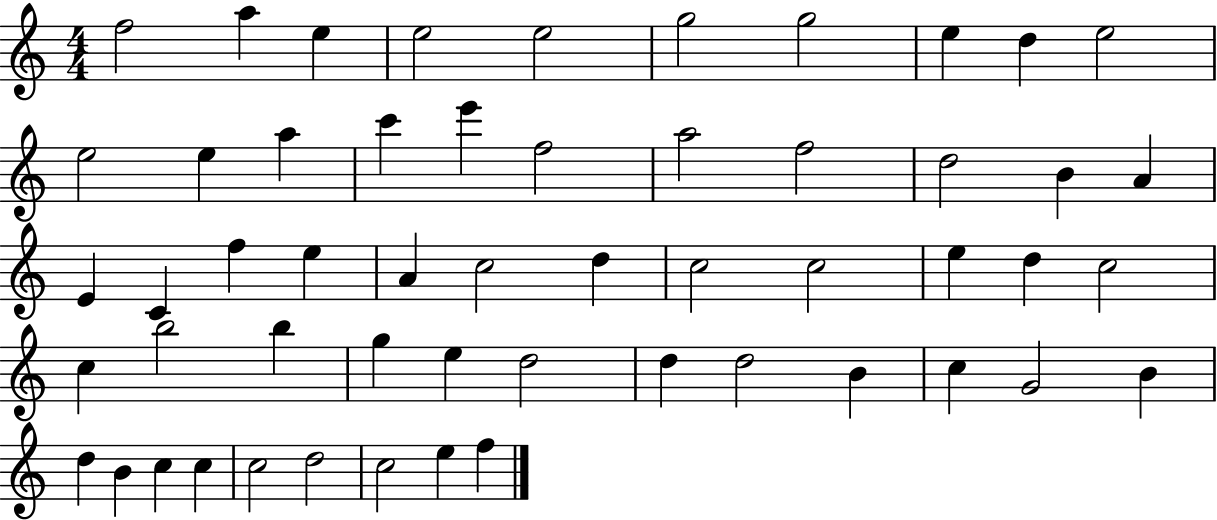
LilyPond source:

{
  \clef treble
  \numericTimeSignature
  \time 4/4
  \key c \major
  f''2 a''4 e''4 | e''2 e''2 | g''2 g''2 | e''4 d''4 e''2 | \break e''2 e''4 a''4 | c'''4 e'''4 f''2 | a''2 f''2 | d''2 b'4 a'4 | \break e'4 c'4 f''4 e''4 | a'4 c''2 d''4 | c''2 c''2 | e''4 d''4 c''2 | \break c''4 b''2 b''4 | g''4 e''4 d''2 | d''4 d''2 b'4 | c''4 g'2 b'4 | \break d''4 b'4 c''4 c''4 | c''2 d''2 | c''2 e''4 f''4 | \bar "|."
}